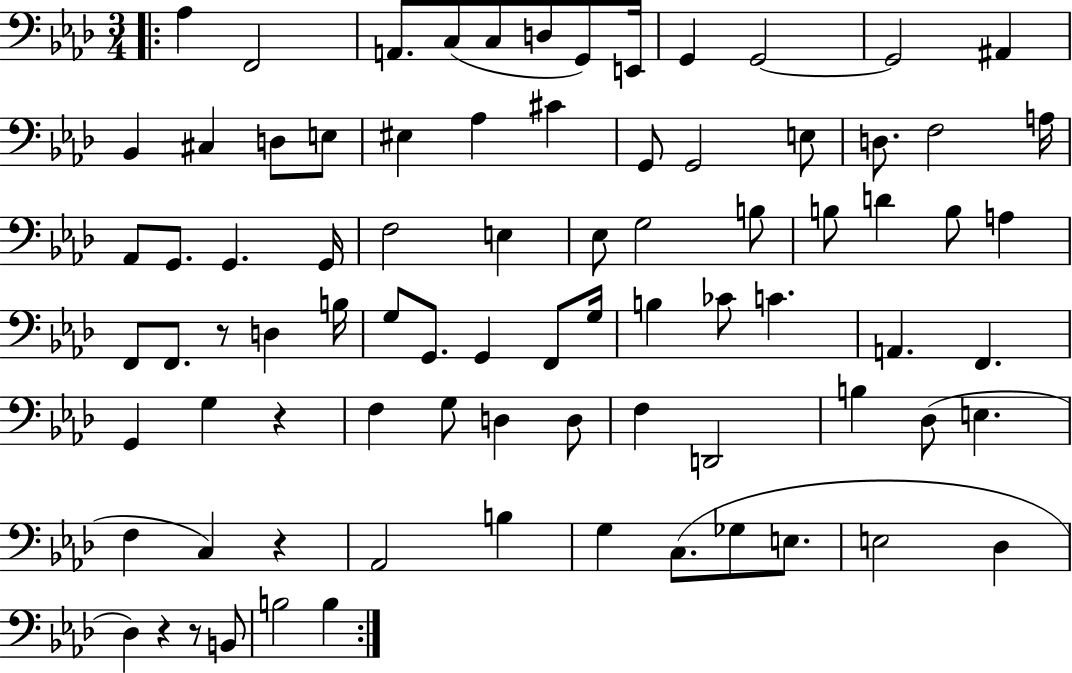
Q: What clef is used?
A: bass